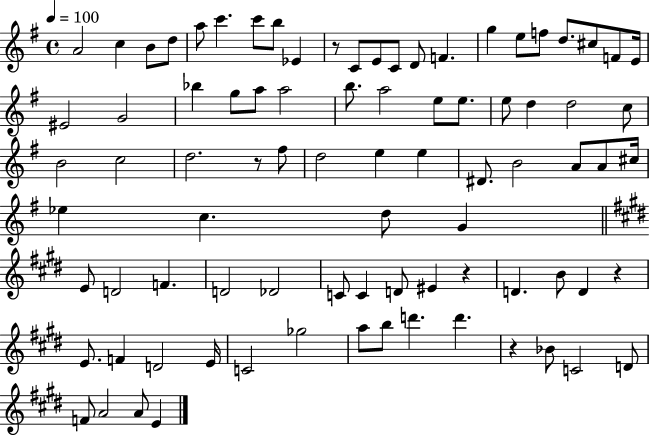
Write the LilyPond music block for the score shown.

{
  \clef treble
  \time 4/4
  \defaultTimeSignature
  \key g \major
  \tempo 4 = 100
  a'2 c''4 b'8 d''8 | a''8 c'''4. c'''8 b''8 ees'4 | r8 c'8 e'8 c'8 d'8 f'4. | g''4 e''8 f''8 d''8. cis''8 f'8 e'16 | \break eis'2 g'2 | bes''4 g''8 a''8 a''2 | b''8. a''2 e''8 e''8. | e''8 d''4 d''2 c''8 | \break b'2 c''2 | d''2. r8 fis''8 | d''2 e''4 e''4 | dis'8. b'2 a'8 a'8 cis''16 | \break ees''4 c''4. d''8 g'4 | \bar "||" \break \key e \major e'8 d'2 f'4. | d'2 des'2 | c'8 c'4 d'8 eis'4 r4 | d'4. b'8 d'4 r4 | \break e'8. f'4 d'2 e'16 | c'2 ges''2 | a''8 b''8 d'''4. d'''4. | r4 bes'8 c'2 d'8 | \break f'8 a'2 a'8 e'4 | \bar "|."
}